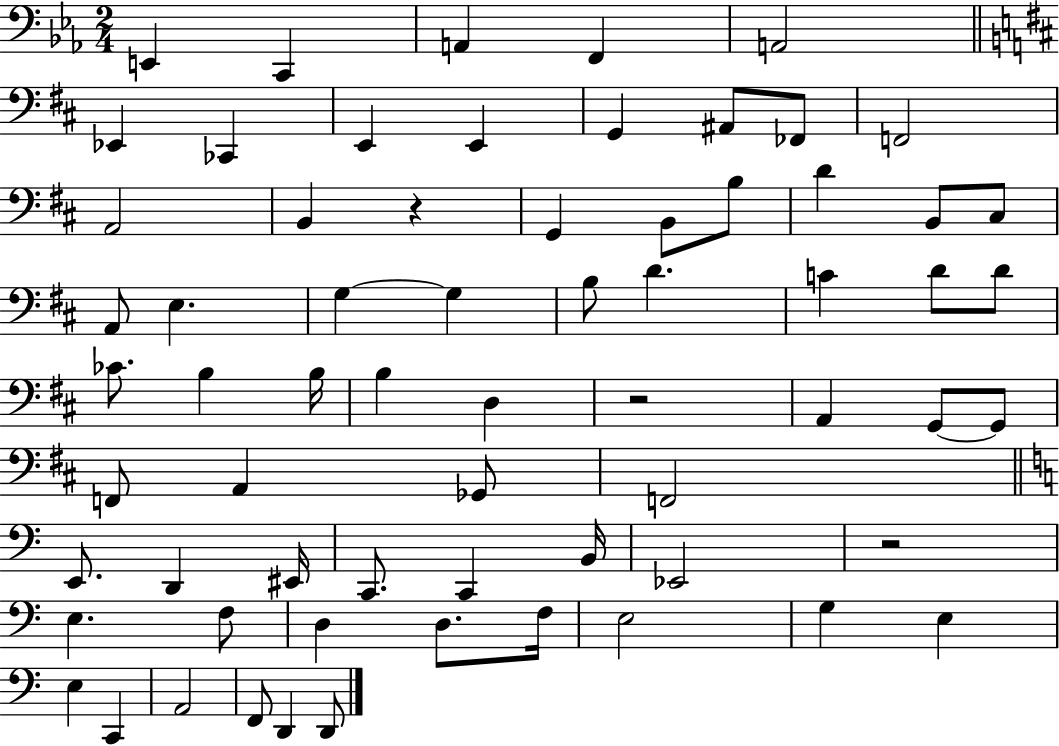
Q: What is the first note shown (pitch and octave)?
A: E2